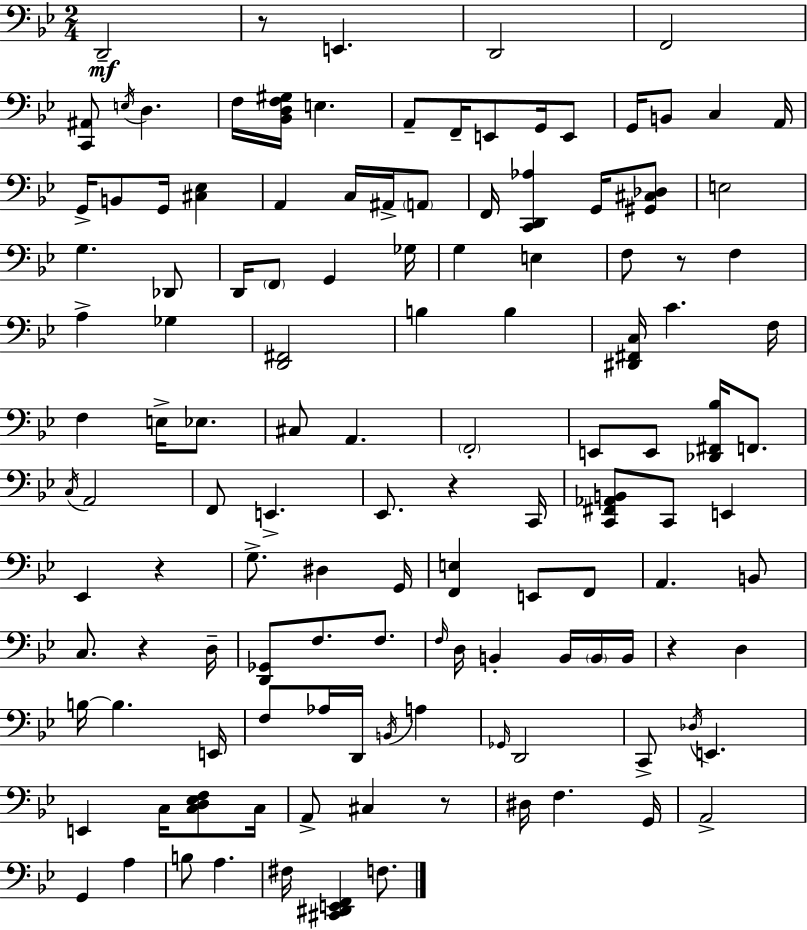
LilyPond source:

{
  \clef bass
  \numericTimeSignature
  \time 2/4
  \key g \minor
  d,2--\mf | r8 e,4. | d,2 | f,2 | \break <c, ais,>8 \acciaccatura { e16 } d4. | f16 <bes, d f gis>16 e4. | a,8-- f,16-- e,8 g,16 e,8 | g,16 b,8 c4 a,16 | \break g,16-> b,8 g,16 <cis ees>4 | a,4 c16 ais,16-> \parenthesize a,8 | f,16 <c, d, aes>4 g,16 <gis, cis des>8 | e2 | \break g4. des,8 | d,16 \parenthesize f,8 g,4 ges16 | g4 e4 | f8 r8 f4 | \break a4-> ges4 | <d, fis,>2 | b4 b4 | <dis, fis, c>16 c'4. f16 | \break f4 e16-> ees8. | cis8 a,4. | \parenthesize f,2-. | e,8 e,8 <des, fis, bes>16 f,8. | \break \acciaccatura { c16 } a,2 | f,8 e,4.-> | ees,8. r4 c,16 | <c, fis, aes, b,>8 c,8 e,4 | \break ees,4 r4 | g8.-> dis4 g,16 | <f, e>4 e,8 f,8 | a,4. b,8 | \break c8. r4 d16-- | <d, ges,>8 f8. f8. | \grace { f16 } d16 b,4-. b,16 \parenthesize b,16 b,16 | r4 d4 | \break b16~ b4. e,16 | f8 aes16 d,16 \acciaccatura { b,16 } a4 | \grace { ges,16 } d,2 | c,8-> \acciaccatura { des16 } e,4. | \break e,4 c16 <c d ees f>8 c16 | a,8-> cis4 r8 | dis16 f4. g,16 | a,2-> | \break g,4 a4 | b8 a4. | fis16 <cis, dis, e, f,>4 f8. | \bar "|."
}